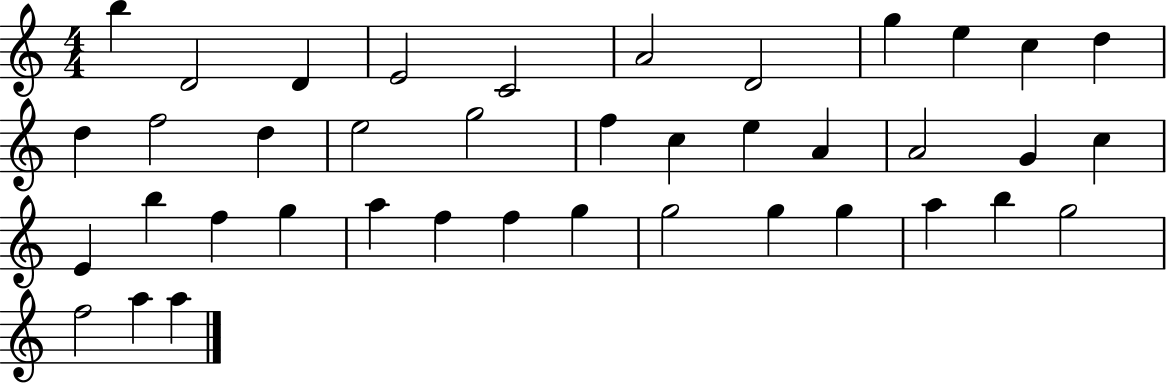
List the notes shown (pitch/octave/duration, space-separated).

B5/q D4/h D4/q E4/h C4/h A4/h D4/h G5/q E5/q C5/q D5/q D5/q F5/h D5/q E5/h G5/h F5/q C5/q E5/q A4/q A4/h G4/q C5/q E4/q B5/q F5/q G5/q A5/q F5/q F5/q G5/q G5/h G5/q G5/q A5/q B5/q G5/h F5/h A5/q A5/q